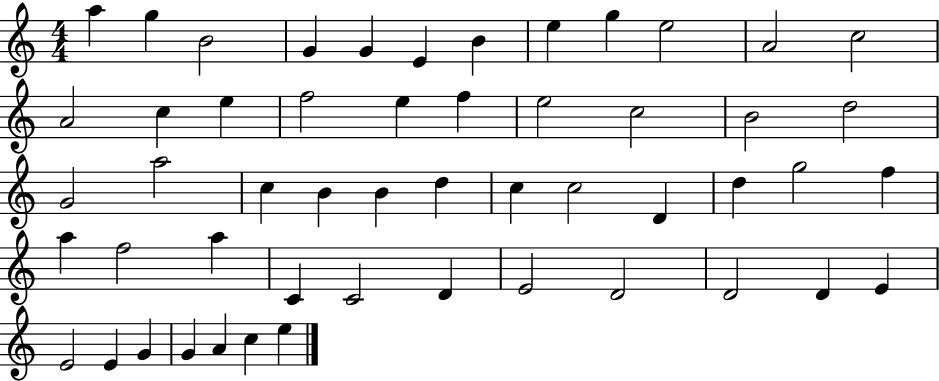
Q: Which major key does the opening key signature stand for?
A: C major